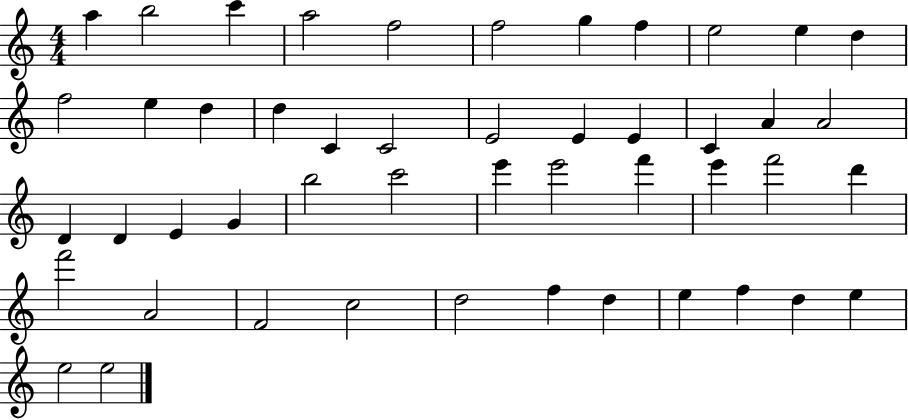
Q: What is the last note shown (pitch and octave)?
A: E5